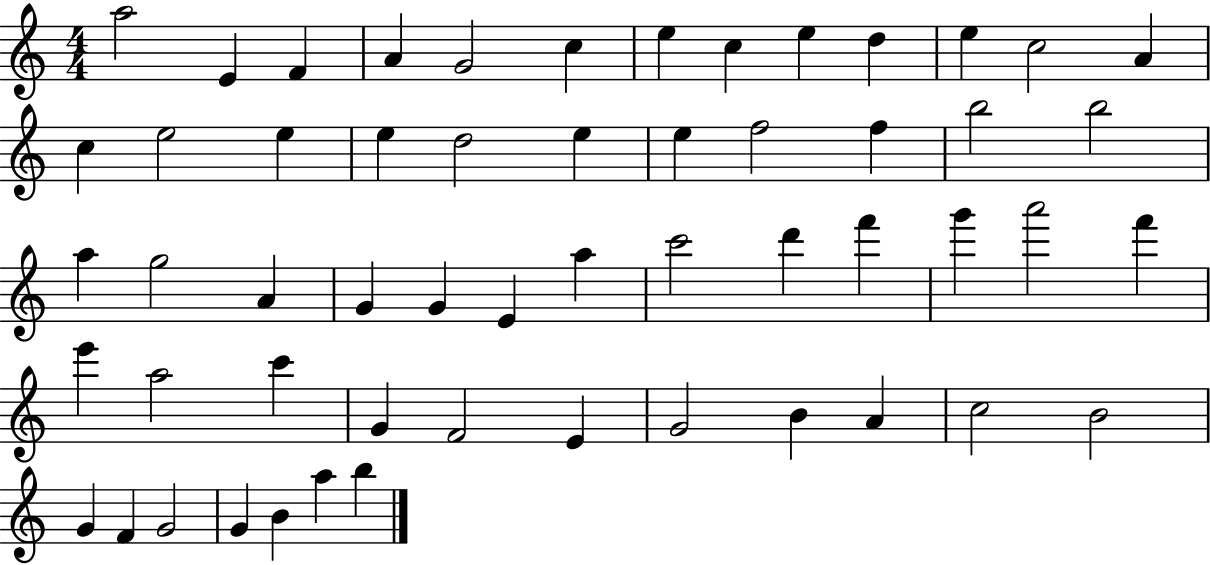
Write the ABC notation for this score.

X:1
T:
M:4/4
L:1/8
K:C
a4 E2 F2 | A2 G4 c2 | e2 c2 e2 d2 | e2 c4 A2 |
c2 e4 e2 | e2 d4 e2 | e2 f4 f2 | b4 b4 |
a2 g4 A2 | G2 G2 E2 a2 | c'4 d'2 f'2 | g'2 a'4 f'2 |
e'2 a4 c'2 | G2 F4 E2 | G4 B2 A2 | c4 B4 |
G2 F2 G4 | G2 B2 a2 b2 |]